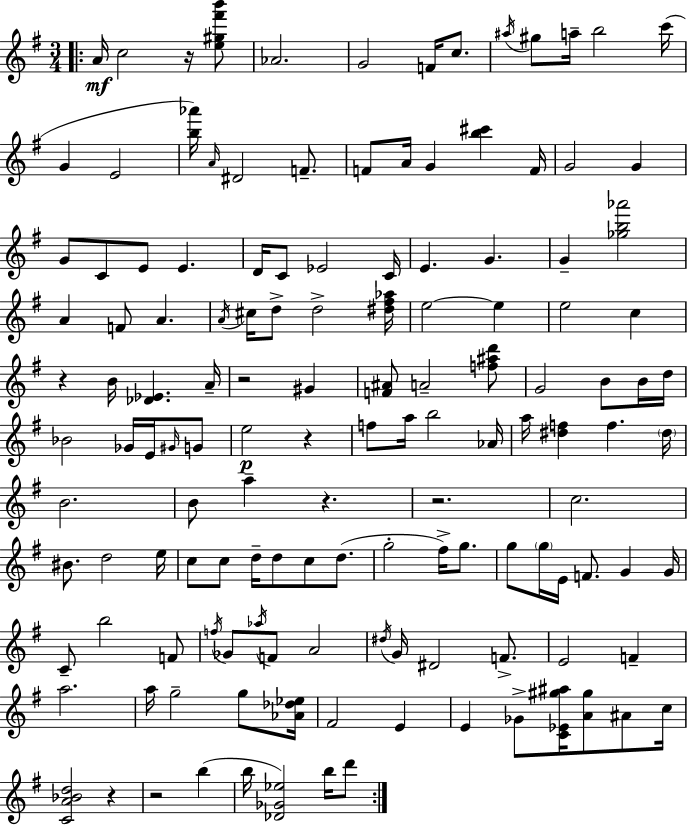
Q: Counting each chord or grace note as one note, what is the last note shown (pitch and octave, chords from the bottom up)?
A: D6